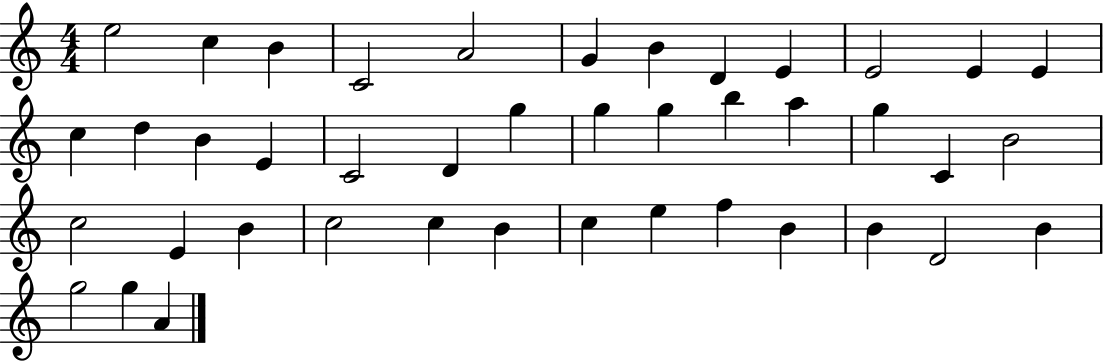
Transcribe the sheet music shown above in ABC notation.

X:1
T:
M:4/4
L:1/8
K:C
e4 c2 B2 | C4 A4 | G2 B2 D2 E2 | E4 E2 E2 |
c2 d2 B2 E2 | C4 D2 g2 | g2 g2 b2 a2 | g2 C2 B4 |
c4 E2 B2 | c4 c2 B2 | c2 e2 f2 B2 | B2 D4 B2 |
g4 g2 A2 |]